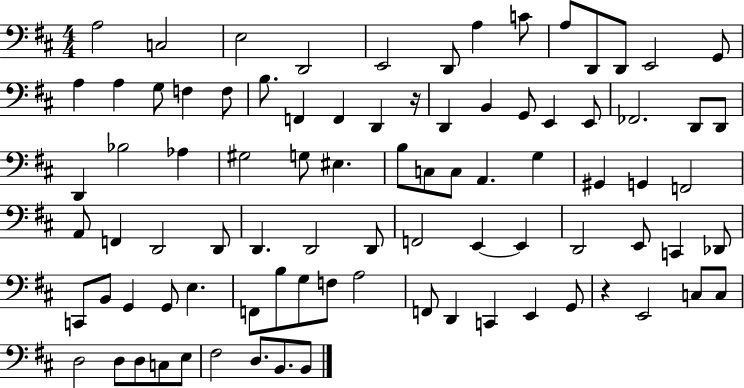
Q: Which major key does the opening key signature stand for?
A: D major